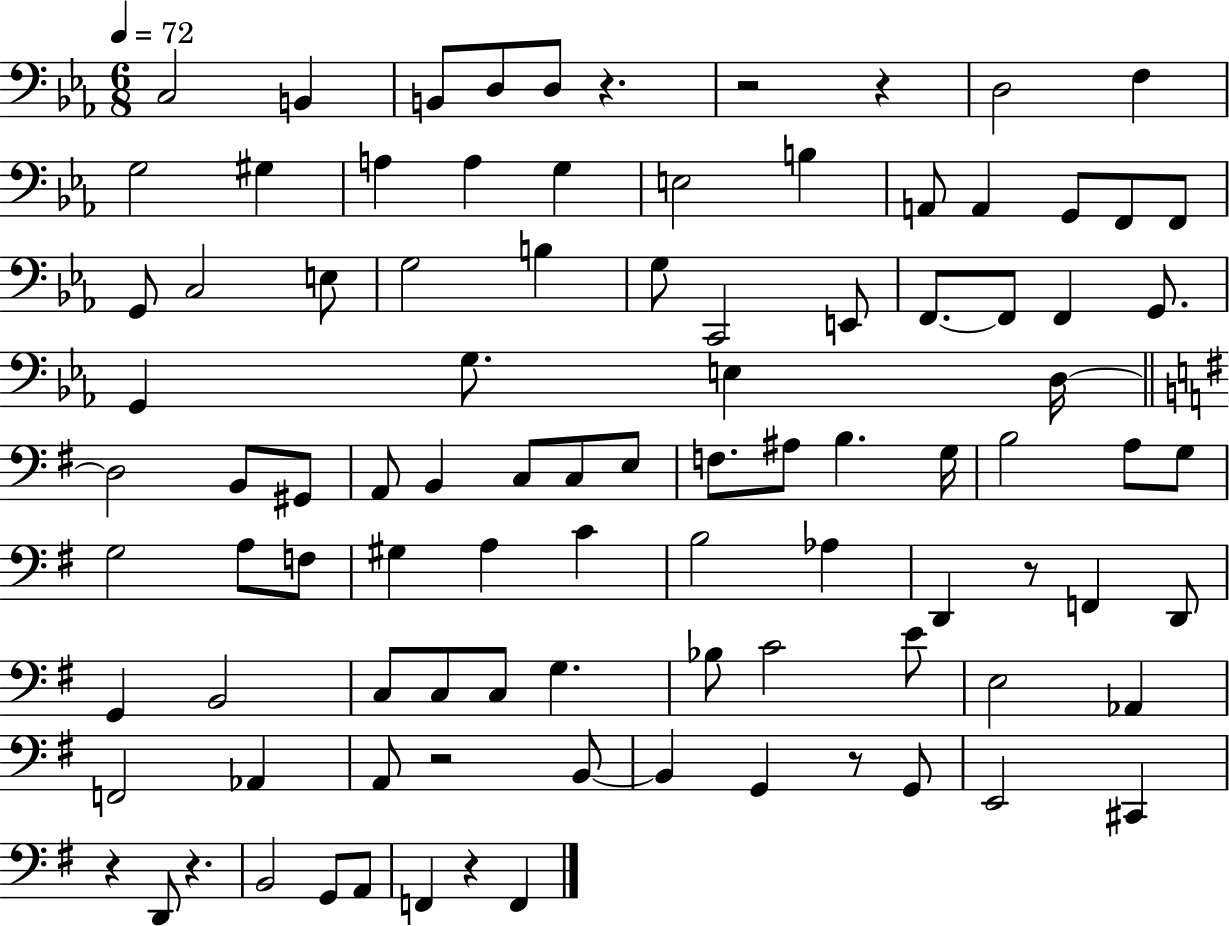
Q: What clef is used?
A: bass